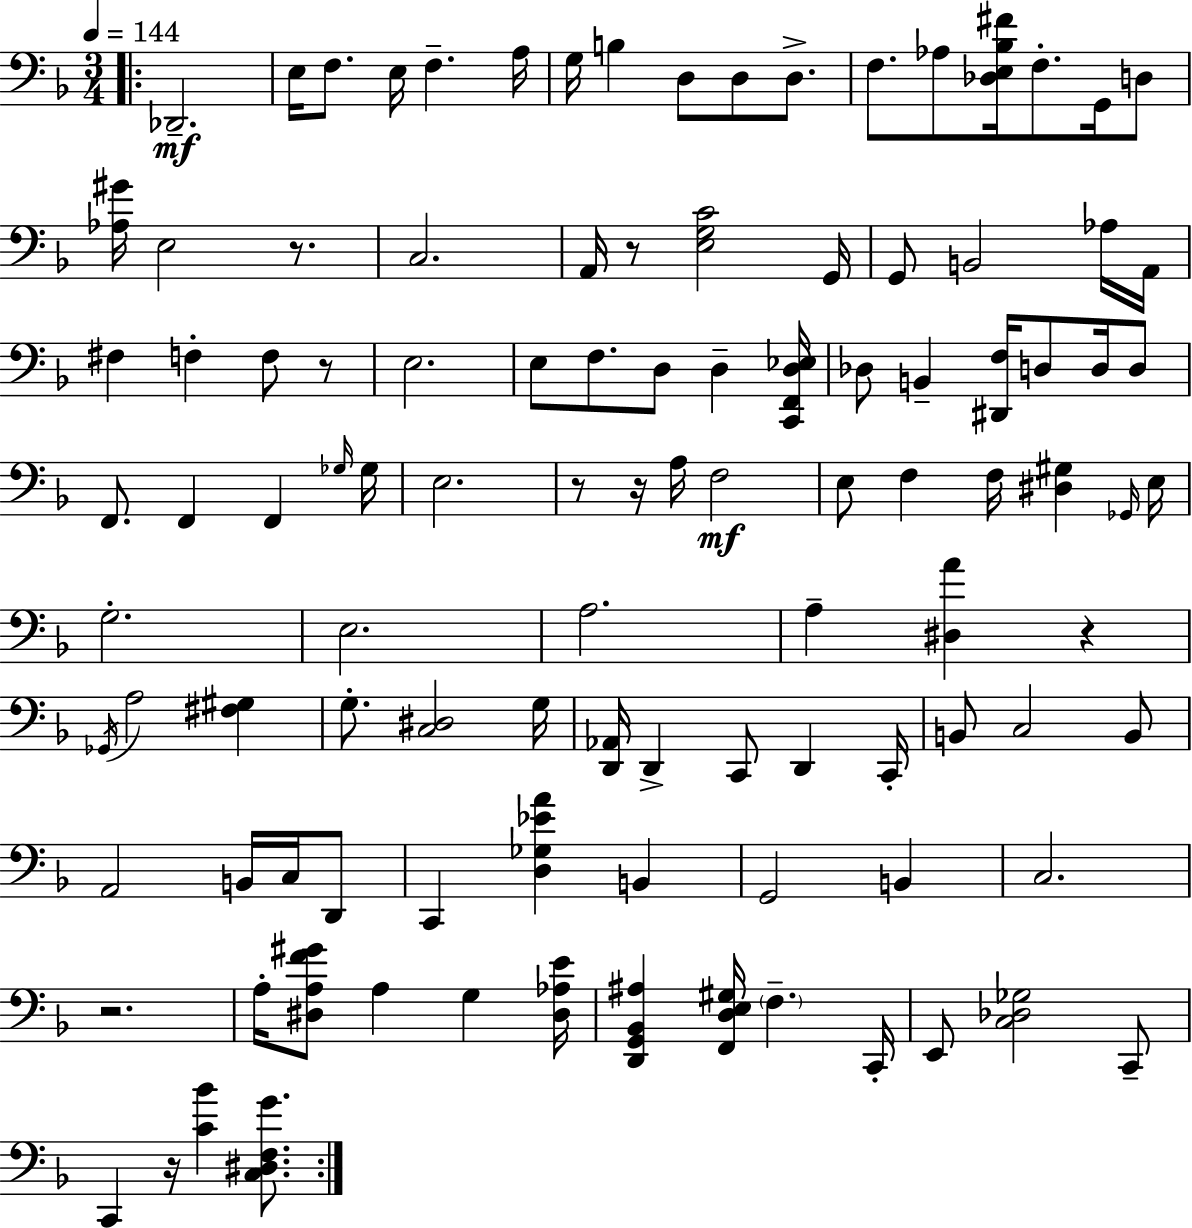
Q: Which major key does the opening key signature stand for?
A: F major